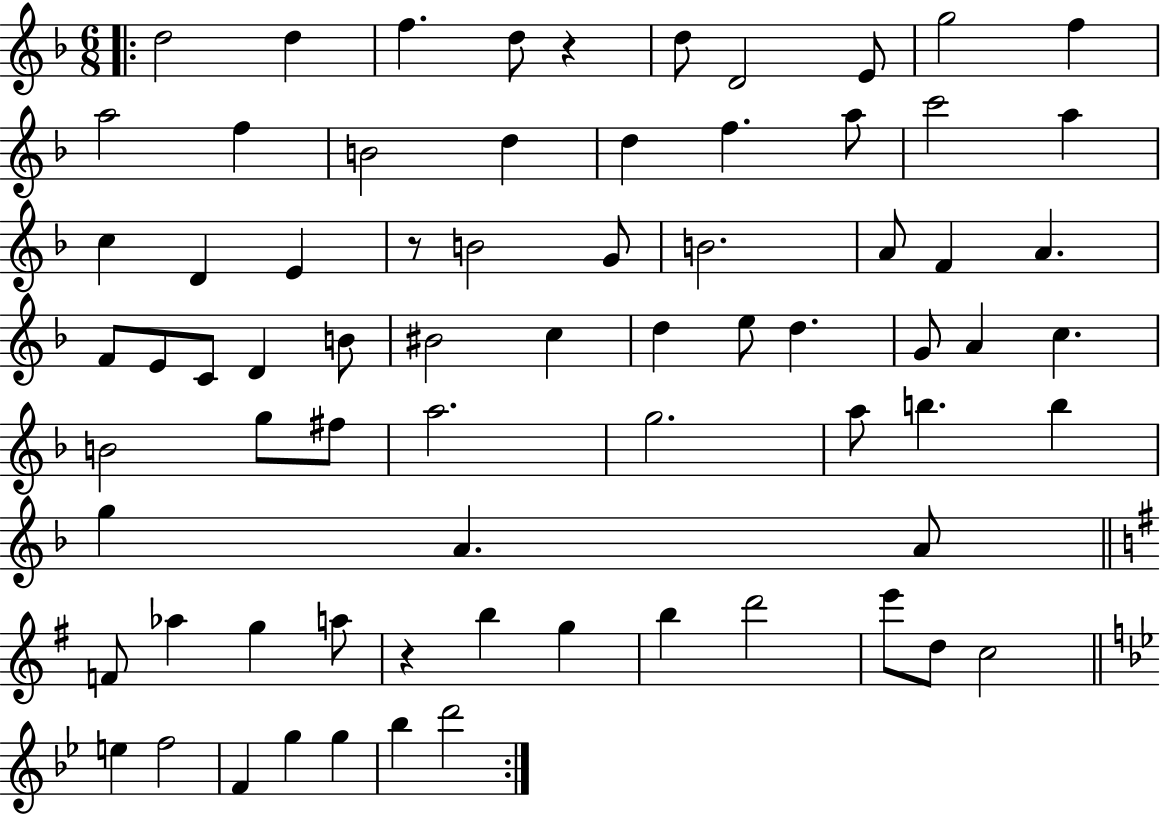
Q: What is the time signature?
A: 6/8